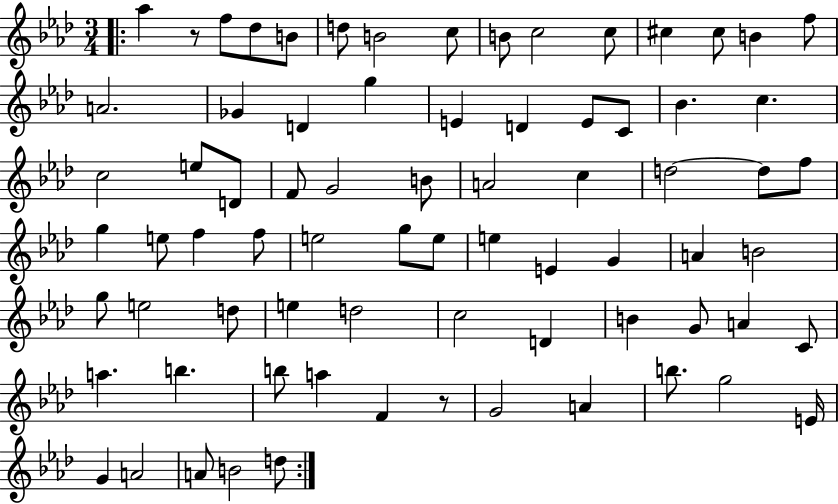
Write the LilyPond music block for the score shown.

{
  \clef treble
  \numericTimeSignature
  \time 3/4
  \key aes \major
  \repeat volta 2 { \bar ".|:" aes''4 r8 f''8 des''8 b'8 | d''8 b'2 c''8 | b'8 c''2 c''8 | cis''4 cis''8 b'4 f''8 | \break a'2. | ges'4 d'4 g''4 | e'4 d'4 e'8 c'8 | bes'4. c''4. | \break c''2 e''8 d'8 | f'8 g'2 b'8 | a'2 c''4 | d''2~ d''8 f''8 | \break g''4 e''8 f''4 f''8 | e''2 g''8 e''8 | e''4 e'4 g'4 | a'4 b'2 | \break g''8 e''2 d''8 | e''4 d''2 | c''2 d'4 | b'4 g'8 a'4 c'8 | \break a''4. b''4. | b''8 a''4 f'4 r8 | g'2 a'4 | b''8. g''2 e'16 | \break g'4 a'2 | a'8 b'2 d''8 | }
}